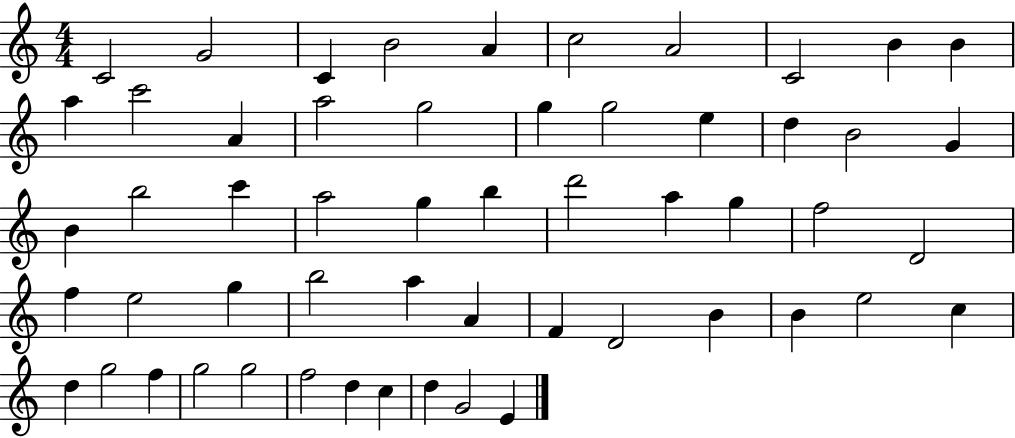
{
  \clef treble
  \numericTimeSignature
  \time 4/4
  \key c \major
  c'2 g'2 | c'4 b'2 a'4 | c''2 a'2 | c'2 b'4 b'4 | \break a''4 c'''2 a'4 | a''2 g''2 | g''4 g''2 e''4 | d''4 b'2 g'4 | \break b'4 b''2 c'''4 | a''2 g''4 b''4 | d'''2 a''4 g''4 | f''2 d'2 | \break f''4 e''2 g''4 | b''2 a''4 a'4 | f'4 d'2 b'4 | b'4 e''2 c''4 | \break d''4 g''2 f''4 | g''2 g''2 | f''2 d''4 c''4 | d''4 g'2 e'4 | \break \bar "|."
}